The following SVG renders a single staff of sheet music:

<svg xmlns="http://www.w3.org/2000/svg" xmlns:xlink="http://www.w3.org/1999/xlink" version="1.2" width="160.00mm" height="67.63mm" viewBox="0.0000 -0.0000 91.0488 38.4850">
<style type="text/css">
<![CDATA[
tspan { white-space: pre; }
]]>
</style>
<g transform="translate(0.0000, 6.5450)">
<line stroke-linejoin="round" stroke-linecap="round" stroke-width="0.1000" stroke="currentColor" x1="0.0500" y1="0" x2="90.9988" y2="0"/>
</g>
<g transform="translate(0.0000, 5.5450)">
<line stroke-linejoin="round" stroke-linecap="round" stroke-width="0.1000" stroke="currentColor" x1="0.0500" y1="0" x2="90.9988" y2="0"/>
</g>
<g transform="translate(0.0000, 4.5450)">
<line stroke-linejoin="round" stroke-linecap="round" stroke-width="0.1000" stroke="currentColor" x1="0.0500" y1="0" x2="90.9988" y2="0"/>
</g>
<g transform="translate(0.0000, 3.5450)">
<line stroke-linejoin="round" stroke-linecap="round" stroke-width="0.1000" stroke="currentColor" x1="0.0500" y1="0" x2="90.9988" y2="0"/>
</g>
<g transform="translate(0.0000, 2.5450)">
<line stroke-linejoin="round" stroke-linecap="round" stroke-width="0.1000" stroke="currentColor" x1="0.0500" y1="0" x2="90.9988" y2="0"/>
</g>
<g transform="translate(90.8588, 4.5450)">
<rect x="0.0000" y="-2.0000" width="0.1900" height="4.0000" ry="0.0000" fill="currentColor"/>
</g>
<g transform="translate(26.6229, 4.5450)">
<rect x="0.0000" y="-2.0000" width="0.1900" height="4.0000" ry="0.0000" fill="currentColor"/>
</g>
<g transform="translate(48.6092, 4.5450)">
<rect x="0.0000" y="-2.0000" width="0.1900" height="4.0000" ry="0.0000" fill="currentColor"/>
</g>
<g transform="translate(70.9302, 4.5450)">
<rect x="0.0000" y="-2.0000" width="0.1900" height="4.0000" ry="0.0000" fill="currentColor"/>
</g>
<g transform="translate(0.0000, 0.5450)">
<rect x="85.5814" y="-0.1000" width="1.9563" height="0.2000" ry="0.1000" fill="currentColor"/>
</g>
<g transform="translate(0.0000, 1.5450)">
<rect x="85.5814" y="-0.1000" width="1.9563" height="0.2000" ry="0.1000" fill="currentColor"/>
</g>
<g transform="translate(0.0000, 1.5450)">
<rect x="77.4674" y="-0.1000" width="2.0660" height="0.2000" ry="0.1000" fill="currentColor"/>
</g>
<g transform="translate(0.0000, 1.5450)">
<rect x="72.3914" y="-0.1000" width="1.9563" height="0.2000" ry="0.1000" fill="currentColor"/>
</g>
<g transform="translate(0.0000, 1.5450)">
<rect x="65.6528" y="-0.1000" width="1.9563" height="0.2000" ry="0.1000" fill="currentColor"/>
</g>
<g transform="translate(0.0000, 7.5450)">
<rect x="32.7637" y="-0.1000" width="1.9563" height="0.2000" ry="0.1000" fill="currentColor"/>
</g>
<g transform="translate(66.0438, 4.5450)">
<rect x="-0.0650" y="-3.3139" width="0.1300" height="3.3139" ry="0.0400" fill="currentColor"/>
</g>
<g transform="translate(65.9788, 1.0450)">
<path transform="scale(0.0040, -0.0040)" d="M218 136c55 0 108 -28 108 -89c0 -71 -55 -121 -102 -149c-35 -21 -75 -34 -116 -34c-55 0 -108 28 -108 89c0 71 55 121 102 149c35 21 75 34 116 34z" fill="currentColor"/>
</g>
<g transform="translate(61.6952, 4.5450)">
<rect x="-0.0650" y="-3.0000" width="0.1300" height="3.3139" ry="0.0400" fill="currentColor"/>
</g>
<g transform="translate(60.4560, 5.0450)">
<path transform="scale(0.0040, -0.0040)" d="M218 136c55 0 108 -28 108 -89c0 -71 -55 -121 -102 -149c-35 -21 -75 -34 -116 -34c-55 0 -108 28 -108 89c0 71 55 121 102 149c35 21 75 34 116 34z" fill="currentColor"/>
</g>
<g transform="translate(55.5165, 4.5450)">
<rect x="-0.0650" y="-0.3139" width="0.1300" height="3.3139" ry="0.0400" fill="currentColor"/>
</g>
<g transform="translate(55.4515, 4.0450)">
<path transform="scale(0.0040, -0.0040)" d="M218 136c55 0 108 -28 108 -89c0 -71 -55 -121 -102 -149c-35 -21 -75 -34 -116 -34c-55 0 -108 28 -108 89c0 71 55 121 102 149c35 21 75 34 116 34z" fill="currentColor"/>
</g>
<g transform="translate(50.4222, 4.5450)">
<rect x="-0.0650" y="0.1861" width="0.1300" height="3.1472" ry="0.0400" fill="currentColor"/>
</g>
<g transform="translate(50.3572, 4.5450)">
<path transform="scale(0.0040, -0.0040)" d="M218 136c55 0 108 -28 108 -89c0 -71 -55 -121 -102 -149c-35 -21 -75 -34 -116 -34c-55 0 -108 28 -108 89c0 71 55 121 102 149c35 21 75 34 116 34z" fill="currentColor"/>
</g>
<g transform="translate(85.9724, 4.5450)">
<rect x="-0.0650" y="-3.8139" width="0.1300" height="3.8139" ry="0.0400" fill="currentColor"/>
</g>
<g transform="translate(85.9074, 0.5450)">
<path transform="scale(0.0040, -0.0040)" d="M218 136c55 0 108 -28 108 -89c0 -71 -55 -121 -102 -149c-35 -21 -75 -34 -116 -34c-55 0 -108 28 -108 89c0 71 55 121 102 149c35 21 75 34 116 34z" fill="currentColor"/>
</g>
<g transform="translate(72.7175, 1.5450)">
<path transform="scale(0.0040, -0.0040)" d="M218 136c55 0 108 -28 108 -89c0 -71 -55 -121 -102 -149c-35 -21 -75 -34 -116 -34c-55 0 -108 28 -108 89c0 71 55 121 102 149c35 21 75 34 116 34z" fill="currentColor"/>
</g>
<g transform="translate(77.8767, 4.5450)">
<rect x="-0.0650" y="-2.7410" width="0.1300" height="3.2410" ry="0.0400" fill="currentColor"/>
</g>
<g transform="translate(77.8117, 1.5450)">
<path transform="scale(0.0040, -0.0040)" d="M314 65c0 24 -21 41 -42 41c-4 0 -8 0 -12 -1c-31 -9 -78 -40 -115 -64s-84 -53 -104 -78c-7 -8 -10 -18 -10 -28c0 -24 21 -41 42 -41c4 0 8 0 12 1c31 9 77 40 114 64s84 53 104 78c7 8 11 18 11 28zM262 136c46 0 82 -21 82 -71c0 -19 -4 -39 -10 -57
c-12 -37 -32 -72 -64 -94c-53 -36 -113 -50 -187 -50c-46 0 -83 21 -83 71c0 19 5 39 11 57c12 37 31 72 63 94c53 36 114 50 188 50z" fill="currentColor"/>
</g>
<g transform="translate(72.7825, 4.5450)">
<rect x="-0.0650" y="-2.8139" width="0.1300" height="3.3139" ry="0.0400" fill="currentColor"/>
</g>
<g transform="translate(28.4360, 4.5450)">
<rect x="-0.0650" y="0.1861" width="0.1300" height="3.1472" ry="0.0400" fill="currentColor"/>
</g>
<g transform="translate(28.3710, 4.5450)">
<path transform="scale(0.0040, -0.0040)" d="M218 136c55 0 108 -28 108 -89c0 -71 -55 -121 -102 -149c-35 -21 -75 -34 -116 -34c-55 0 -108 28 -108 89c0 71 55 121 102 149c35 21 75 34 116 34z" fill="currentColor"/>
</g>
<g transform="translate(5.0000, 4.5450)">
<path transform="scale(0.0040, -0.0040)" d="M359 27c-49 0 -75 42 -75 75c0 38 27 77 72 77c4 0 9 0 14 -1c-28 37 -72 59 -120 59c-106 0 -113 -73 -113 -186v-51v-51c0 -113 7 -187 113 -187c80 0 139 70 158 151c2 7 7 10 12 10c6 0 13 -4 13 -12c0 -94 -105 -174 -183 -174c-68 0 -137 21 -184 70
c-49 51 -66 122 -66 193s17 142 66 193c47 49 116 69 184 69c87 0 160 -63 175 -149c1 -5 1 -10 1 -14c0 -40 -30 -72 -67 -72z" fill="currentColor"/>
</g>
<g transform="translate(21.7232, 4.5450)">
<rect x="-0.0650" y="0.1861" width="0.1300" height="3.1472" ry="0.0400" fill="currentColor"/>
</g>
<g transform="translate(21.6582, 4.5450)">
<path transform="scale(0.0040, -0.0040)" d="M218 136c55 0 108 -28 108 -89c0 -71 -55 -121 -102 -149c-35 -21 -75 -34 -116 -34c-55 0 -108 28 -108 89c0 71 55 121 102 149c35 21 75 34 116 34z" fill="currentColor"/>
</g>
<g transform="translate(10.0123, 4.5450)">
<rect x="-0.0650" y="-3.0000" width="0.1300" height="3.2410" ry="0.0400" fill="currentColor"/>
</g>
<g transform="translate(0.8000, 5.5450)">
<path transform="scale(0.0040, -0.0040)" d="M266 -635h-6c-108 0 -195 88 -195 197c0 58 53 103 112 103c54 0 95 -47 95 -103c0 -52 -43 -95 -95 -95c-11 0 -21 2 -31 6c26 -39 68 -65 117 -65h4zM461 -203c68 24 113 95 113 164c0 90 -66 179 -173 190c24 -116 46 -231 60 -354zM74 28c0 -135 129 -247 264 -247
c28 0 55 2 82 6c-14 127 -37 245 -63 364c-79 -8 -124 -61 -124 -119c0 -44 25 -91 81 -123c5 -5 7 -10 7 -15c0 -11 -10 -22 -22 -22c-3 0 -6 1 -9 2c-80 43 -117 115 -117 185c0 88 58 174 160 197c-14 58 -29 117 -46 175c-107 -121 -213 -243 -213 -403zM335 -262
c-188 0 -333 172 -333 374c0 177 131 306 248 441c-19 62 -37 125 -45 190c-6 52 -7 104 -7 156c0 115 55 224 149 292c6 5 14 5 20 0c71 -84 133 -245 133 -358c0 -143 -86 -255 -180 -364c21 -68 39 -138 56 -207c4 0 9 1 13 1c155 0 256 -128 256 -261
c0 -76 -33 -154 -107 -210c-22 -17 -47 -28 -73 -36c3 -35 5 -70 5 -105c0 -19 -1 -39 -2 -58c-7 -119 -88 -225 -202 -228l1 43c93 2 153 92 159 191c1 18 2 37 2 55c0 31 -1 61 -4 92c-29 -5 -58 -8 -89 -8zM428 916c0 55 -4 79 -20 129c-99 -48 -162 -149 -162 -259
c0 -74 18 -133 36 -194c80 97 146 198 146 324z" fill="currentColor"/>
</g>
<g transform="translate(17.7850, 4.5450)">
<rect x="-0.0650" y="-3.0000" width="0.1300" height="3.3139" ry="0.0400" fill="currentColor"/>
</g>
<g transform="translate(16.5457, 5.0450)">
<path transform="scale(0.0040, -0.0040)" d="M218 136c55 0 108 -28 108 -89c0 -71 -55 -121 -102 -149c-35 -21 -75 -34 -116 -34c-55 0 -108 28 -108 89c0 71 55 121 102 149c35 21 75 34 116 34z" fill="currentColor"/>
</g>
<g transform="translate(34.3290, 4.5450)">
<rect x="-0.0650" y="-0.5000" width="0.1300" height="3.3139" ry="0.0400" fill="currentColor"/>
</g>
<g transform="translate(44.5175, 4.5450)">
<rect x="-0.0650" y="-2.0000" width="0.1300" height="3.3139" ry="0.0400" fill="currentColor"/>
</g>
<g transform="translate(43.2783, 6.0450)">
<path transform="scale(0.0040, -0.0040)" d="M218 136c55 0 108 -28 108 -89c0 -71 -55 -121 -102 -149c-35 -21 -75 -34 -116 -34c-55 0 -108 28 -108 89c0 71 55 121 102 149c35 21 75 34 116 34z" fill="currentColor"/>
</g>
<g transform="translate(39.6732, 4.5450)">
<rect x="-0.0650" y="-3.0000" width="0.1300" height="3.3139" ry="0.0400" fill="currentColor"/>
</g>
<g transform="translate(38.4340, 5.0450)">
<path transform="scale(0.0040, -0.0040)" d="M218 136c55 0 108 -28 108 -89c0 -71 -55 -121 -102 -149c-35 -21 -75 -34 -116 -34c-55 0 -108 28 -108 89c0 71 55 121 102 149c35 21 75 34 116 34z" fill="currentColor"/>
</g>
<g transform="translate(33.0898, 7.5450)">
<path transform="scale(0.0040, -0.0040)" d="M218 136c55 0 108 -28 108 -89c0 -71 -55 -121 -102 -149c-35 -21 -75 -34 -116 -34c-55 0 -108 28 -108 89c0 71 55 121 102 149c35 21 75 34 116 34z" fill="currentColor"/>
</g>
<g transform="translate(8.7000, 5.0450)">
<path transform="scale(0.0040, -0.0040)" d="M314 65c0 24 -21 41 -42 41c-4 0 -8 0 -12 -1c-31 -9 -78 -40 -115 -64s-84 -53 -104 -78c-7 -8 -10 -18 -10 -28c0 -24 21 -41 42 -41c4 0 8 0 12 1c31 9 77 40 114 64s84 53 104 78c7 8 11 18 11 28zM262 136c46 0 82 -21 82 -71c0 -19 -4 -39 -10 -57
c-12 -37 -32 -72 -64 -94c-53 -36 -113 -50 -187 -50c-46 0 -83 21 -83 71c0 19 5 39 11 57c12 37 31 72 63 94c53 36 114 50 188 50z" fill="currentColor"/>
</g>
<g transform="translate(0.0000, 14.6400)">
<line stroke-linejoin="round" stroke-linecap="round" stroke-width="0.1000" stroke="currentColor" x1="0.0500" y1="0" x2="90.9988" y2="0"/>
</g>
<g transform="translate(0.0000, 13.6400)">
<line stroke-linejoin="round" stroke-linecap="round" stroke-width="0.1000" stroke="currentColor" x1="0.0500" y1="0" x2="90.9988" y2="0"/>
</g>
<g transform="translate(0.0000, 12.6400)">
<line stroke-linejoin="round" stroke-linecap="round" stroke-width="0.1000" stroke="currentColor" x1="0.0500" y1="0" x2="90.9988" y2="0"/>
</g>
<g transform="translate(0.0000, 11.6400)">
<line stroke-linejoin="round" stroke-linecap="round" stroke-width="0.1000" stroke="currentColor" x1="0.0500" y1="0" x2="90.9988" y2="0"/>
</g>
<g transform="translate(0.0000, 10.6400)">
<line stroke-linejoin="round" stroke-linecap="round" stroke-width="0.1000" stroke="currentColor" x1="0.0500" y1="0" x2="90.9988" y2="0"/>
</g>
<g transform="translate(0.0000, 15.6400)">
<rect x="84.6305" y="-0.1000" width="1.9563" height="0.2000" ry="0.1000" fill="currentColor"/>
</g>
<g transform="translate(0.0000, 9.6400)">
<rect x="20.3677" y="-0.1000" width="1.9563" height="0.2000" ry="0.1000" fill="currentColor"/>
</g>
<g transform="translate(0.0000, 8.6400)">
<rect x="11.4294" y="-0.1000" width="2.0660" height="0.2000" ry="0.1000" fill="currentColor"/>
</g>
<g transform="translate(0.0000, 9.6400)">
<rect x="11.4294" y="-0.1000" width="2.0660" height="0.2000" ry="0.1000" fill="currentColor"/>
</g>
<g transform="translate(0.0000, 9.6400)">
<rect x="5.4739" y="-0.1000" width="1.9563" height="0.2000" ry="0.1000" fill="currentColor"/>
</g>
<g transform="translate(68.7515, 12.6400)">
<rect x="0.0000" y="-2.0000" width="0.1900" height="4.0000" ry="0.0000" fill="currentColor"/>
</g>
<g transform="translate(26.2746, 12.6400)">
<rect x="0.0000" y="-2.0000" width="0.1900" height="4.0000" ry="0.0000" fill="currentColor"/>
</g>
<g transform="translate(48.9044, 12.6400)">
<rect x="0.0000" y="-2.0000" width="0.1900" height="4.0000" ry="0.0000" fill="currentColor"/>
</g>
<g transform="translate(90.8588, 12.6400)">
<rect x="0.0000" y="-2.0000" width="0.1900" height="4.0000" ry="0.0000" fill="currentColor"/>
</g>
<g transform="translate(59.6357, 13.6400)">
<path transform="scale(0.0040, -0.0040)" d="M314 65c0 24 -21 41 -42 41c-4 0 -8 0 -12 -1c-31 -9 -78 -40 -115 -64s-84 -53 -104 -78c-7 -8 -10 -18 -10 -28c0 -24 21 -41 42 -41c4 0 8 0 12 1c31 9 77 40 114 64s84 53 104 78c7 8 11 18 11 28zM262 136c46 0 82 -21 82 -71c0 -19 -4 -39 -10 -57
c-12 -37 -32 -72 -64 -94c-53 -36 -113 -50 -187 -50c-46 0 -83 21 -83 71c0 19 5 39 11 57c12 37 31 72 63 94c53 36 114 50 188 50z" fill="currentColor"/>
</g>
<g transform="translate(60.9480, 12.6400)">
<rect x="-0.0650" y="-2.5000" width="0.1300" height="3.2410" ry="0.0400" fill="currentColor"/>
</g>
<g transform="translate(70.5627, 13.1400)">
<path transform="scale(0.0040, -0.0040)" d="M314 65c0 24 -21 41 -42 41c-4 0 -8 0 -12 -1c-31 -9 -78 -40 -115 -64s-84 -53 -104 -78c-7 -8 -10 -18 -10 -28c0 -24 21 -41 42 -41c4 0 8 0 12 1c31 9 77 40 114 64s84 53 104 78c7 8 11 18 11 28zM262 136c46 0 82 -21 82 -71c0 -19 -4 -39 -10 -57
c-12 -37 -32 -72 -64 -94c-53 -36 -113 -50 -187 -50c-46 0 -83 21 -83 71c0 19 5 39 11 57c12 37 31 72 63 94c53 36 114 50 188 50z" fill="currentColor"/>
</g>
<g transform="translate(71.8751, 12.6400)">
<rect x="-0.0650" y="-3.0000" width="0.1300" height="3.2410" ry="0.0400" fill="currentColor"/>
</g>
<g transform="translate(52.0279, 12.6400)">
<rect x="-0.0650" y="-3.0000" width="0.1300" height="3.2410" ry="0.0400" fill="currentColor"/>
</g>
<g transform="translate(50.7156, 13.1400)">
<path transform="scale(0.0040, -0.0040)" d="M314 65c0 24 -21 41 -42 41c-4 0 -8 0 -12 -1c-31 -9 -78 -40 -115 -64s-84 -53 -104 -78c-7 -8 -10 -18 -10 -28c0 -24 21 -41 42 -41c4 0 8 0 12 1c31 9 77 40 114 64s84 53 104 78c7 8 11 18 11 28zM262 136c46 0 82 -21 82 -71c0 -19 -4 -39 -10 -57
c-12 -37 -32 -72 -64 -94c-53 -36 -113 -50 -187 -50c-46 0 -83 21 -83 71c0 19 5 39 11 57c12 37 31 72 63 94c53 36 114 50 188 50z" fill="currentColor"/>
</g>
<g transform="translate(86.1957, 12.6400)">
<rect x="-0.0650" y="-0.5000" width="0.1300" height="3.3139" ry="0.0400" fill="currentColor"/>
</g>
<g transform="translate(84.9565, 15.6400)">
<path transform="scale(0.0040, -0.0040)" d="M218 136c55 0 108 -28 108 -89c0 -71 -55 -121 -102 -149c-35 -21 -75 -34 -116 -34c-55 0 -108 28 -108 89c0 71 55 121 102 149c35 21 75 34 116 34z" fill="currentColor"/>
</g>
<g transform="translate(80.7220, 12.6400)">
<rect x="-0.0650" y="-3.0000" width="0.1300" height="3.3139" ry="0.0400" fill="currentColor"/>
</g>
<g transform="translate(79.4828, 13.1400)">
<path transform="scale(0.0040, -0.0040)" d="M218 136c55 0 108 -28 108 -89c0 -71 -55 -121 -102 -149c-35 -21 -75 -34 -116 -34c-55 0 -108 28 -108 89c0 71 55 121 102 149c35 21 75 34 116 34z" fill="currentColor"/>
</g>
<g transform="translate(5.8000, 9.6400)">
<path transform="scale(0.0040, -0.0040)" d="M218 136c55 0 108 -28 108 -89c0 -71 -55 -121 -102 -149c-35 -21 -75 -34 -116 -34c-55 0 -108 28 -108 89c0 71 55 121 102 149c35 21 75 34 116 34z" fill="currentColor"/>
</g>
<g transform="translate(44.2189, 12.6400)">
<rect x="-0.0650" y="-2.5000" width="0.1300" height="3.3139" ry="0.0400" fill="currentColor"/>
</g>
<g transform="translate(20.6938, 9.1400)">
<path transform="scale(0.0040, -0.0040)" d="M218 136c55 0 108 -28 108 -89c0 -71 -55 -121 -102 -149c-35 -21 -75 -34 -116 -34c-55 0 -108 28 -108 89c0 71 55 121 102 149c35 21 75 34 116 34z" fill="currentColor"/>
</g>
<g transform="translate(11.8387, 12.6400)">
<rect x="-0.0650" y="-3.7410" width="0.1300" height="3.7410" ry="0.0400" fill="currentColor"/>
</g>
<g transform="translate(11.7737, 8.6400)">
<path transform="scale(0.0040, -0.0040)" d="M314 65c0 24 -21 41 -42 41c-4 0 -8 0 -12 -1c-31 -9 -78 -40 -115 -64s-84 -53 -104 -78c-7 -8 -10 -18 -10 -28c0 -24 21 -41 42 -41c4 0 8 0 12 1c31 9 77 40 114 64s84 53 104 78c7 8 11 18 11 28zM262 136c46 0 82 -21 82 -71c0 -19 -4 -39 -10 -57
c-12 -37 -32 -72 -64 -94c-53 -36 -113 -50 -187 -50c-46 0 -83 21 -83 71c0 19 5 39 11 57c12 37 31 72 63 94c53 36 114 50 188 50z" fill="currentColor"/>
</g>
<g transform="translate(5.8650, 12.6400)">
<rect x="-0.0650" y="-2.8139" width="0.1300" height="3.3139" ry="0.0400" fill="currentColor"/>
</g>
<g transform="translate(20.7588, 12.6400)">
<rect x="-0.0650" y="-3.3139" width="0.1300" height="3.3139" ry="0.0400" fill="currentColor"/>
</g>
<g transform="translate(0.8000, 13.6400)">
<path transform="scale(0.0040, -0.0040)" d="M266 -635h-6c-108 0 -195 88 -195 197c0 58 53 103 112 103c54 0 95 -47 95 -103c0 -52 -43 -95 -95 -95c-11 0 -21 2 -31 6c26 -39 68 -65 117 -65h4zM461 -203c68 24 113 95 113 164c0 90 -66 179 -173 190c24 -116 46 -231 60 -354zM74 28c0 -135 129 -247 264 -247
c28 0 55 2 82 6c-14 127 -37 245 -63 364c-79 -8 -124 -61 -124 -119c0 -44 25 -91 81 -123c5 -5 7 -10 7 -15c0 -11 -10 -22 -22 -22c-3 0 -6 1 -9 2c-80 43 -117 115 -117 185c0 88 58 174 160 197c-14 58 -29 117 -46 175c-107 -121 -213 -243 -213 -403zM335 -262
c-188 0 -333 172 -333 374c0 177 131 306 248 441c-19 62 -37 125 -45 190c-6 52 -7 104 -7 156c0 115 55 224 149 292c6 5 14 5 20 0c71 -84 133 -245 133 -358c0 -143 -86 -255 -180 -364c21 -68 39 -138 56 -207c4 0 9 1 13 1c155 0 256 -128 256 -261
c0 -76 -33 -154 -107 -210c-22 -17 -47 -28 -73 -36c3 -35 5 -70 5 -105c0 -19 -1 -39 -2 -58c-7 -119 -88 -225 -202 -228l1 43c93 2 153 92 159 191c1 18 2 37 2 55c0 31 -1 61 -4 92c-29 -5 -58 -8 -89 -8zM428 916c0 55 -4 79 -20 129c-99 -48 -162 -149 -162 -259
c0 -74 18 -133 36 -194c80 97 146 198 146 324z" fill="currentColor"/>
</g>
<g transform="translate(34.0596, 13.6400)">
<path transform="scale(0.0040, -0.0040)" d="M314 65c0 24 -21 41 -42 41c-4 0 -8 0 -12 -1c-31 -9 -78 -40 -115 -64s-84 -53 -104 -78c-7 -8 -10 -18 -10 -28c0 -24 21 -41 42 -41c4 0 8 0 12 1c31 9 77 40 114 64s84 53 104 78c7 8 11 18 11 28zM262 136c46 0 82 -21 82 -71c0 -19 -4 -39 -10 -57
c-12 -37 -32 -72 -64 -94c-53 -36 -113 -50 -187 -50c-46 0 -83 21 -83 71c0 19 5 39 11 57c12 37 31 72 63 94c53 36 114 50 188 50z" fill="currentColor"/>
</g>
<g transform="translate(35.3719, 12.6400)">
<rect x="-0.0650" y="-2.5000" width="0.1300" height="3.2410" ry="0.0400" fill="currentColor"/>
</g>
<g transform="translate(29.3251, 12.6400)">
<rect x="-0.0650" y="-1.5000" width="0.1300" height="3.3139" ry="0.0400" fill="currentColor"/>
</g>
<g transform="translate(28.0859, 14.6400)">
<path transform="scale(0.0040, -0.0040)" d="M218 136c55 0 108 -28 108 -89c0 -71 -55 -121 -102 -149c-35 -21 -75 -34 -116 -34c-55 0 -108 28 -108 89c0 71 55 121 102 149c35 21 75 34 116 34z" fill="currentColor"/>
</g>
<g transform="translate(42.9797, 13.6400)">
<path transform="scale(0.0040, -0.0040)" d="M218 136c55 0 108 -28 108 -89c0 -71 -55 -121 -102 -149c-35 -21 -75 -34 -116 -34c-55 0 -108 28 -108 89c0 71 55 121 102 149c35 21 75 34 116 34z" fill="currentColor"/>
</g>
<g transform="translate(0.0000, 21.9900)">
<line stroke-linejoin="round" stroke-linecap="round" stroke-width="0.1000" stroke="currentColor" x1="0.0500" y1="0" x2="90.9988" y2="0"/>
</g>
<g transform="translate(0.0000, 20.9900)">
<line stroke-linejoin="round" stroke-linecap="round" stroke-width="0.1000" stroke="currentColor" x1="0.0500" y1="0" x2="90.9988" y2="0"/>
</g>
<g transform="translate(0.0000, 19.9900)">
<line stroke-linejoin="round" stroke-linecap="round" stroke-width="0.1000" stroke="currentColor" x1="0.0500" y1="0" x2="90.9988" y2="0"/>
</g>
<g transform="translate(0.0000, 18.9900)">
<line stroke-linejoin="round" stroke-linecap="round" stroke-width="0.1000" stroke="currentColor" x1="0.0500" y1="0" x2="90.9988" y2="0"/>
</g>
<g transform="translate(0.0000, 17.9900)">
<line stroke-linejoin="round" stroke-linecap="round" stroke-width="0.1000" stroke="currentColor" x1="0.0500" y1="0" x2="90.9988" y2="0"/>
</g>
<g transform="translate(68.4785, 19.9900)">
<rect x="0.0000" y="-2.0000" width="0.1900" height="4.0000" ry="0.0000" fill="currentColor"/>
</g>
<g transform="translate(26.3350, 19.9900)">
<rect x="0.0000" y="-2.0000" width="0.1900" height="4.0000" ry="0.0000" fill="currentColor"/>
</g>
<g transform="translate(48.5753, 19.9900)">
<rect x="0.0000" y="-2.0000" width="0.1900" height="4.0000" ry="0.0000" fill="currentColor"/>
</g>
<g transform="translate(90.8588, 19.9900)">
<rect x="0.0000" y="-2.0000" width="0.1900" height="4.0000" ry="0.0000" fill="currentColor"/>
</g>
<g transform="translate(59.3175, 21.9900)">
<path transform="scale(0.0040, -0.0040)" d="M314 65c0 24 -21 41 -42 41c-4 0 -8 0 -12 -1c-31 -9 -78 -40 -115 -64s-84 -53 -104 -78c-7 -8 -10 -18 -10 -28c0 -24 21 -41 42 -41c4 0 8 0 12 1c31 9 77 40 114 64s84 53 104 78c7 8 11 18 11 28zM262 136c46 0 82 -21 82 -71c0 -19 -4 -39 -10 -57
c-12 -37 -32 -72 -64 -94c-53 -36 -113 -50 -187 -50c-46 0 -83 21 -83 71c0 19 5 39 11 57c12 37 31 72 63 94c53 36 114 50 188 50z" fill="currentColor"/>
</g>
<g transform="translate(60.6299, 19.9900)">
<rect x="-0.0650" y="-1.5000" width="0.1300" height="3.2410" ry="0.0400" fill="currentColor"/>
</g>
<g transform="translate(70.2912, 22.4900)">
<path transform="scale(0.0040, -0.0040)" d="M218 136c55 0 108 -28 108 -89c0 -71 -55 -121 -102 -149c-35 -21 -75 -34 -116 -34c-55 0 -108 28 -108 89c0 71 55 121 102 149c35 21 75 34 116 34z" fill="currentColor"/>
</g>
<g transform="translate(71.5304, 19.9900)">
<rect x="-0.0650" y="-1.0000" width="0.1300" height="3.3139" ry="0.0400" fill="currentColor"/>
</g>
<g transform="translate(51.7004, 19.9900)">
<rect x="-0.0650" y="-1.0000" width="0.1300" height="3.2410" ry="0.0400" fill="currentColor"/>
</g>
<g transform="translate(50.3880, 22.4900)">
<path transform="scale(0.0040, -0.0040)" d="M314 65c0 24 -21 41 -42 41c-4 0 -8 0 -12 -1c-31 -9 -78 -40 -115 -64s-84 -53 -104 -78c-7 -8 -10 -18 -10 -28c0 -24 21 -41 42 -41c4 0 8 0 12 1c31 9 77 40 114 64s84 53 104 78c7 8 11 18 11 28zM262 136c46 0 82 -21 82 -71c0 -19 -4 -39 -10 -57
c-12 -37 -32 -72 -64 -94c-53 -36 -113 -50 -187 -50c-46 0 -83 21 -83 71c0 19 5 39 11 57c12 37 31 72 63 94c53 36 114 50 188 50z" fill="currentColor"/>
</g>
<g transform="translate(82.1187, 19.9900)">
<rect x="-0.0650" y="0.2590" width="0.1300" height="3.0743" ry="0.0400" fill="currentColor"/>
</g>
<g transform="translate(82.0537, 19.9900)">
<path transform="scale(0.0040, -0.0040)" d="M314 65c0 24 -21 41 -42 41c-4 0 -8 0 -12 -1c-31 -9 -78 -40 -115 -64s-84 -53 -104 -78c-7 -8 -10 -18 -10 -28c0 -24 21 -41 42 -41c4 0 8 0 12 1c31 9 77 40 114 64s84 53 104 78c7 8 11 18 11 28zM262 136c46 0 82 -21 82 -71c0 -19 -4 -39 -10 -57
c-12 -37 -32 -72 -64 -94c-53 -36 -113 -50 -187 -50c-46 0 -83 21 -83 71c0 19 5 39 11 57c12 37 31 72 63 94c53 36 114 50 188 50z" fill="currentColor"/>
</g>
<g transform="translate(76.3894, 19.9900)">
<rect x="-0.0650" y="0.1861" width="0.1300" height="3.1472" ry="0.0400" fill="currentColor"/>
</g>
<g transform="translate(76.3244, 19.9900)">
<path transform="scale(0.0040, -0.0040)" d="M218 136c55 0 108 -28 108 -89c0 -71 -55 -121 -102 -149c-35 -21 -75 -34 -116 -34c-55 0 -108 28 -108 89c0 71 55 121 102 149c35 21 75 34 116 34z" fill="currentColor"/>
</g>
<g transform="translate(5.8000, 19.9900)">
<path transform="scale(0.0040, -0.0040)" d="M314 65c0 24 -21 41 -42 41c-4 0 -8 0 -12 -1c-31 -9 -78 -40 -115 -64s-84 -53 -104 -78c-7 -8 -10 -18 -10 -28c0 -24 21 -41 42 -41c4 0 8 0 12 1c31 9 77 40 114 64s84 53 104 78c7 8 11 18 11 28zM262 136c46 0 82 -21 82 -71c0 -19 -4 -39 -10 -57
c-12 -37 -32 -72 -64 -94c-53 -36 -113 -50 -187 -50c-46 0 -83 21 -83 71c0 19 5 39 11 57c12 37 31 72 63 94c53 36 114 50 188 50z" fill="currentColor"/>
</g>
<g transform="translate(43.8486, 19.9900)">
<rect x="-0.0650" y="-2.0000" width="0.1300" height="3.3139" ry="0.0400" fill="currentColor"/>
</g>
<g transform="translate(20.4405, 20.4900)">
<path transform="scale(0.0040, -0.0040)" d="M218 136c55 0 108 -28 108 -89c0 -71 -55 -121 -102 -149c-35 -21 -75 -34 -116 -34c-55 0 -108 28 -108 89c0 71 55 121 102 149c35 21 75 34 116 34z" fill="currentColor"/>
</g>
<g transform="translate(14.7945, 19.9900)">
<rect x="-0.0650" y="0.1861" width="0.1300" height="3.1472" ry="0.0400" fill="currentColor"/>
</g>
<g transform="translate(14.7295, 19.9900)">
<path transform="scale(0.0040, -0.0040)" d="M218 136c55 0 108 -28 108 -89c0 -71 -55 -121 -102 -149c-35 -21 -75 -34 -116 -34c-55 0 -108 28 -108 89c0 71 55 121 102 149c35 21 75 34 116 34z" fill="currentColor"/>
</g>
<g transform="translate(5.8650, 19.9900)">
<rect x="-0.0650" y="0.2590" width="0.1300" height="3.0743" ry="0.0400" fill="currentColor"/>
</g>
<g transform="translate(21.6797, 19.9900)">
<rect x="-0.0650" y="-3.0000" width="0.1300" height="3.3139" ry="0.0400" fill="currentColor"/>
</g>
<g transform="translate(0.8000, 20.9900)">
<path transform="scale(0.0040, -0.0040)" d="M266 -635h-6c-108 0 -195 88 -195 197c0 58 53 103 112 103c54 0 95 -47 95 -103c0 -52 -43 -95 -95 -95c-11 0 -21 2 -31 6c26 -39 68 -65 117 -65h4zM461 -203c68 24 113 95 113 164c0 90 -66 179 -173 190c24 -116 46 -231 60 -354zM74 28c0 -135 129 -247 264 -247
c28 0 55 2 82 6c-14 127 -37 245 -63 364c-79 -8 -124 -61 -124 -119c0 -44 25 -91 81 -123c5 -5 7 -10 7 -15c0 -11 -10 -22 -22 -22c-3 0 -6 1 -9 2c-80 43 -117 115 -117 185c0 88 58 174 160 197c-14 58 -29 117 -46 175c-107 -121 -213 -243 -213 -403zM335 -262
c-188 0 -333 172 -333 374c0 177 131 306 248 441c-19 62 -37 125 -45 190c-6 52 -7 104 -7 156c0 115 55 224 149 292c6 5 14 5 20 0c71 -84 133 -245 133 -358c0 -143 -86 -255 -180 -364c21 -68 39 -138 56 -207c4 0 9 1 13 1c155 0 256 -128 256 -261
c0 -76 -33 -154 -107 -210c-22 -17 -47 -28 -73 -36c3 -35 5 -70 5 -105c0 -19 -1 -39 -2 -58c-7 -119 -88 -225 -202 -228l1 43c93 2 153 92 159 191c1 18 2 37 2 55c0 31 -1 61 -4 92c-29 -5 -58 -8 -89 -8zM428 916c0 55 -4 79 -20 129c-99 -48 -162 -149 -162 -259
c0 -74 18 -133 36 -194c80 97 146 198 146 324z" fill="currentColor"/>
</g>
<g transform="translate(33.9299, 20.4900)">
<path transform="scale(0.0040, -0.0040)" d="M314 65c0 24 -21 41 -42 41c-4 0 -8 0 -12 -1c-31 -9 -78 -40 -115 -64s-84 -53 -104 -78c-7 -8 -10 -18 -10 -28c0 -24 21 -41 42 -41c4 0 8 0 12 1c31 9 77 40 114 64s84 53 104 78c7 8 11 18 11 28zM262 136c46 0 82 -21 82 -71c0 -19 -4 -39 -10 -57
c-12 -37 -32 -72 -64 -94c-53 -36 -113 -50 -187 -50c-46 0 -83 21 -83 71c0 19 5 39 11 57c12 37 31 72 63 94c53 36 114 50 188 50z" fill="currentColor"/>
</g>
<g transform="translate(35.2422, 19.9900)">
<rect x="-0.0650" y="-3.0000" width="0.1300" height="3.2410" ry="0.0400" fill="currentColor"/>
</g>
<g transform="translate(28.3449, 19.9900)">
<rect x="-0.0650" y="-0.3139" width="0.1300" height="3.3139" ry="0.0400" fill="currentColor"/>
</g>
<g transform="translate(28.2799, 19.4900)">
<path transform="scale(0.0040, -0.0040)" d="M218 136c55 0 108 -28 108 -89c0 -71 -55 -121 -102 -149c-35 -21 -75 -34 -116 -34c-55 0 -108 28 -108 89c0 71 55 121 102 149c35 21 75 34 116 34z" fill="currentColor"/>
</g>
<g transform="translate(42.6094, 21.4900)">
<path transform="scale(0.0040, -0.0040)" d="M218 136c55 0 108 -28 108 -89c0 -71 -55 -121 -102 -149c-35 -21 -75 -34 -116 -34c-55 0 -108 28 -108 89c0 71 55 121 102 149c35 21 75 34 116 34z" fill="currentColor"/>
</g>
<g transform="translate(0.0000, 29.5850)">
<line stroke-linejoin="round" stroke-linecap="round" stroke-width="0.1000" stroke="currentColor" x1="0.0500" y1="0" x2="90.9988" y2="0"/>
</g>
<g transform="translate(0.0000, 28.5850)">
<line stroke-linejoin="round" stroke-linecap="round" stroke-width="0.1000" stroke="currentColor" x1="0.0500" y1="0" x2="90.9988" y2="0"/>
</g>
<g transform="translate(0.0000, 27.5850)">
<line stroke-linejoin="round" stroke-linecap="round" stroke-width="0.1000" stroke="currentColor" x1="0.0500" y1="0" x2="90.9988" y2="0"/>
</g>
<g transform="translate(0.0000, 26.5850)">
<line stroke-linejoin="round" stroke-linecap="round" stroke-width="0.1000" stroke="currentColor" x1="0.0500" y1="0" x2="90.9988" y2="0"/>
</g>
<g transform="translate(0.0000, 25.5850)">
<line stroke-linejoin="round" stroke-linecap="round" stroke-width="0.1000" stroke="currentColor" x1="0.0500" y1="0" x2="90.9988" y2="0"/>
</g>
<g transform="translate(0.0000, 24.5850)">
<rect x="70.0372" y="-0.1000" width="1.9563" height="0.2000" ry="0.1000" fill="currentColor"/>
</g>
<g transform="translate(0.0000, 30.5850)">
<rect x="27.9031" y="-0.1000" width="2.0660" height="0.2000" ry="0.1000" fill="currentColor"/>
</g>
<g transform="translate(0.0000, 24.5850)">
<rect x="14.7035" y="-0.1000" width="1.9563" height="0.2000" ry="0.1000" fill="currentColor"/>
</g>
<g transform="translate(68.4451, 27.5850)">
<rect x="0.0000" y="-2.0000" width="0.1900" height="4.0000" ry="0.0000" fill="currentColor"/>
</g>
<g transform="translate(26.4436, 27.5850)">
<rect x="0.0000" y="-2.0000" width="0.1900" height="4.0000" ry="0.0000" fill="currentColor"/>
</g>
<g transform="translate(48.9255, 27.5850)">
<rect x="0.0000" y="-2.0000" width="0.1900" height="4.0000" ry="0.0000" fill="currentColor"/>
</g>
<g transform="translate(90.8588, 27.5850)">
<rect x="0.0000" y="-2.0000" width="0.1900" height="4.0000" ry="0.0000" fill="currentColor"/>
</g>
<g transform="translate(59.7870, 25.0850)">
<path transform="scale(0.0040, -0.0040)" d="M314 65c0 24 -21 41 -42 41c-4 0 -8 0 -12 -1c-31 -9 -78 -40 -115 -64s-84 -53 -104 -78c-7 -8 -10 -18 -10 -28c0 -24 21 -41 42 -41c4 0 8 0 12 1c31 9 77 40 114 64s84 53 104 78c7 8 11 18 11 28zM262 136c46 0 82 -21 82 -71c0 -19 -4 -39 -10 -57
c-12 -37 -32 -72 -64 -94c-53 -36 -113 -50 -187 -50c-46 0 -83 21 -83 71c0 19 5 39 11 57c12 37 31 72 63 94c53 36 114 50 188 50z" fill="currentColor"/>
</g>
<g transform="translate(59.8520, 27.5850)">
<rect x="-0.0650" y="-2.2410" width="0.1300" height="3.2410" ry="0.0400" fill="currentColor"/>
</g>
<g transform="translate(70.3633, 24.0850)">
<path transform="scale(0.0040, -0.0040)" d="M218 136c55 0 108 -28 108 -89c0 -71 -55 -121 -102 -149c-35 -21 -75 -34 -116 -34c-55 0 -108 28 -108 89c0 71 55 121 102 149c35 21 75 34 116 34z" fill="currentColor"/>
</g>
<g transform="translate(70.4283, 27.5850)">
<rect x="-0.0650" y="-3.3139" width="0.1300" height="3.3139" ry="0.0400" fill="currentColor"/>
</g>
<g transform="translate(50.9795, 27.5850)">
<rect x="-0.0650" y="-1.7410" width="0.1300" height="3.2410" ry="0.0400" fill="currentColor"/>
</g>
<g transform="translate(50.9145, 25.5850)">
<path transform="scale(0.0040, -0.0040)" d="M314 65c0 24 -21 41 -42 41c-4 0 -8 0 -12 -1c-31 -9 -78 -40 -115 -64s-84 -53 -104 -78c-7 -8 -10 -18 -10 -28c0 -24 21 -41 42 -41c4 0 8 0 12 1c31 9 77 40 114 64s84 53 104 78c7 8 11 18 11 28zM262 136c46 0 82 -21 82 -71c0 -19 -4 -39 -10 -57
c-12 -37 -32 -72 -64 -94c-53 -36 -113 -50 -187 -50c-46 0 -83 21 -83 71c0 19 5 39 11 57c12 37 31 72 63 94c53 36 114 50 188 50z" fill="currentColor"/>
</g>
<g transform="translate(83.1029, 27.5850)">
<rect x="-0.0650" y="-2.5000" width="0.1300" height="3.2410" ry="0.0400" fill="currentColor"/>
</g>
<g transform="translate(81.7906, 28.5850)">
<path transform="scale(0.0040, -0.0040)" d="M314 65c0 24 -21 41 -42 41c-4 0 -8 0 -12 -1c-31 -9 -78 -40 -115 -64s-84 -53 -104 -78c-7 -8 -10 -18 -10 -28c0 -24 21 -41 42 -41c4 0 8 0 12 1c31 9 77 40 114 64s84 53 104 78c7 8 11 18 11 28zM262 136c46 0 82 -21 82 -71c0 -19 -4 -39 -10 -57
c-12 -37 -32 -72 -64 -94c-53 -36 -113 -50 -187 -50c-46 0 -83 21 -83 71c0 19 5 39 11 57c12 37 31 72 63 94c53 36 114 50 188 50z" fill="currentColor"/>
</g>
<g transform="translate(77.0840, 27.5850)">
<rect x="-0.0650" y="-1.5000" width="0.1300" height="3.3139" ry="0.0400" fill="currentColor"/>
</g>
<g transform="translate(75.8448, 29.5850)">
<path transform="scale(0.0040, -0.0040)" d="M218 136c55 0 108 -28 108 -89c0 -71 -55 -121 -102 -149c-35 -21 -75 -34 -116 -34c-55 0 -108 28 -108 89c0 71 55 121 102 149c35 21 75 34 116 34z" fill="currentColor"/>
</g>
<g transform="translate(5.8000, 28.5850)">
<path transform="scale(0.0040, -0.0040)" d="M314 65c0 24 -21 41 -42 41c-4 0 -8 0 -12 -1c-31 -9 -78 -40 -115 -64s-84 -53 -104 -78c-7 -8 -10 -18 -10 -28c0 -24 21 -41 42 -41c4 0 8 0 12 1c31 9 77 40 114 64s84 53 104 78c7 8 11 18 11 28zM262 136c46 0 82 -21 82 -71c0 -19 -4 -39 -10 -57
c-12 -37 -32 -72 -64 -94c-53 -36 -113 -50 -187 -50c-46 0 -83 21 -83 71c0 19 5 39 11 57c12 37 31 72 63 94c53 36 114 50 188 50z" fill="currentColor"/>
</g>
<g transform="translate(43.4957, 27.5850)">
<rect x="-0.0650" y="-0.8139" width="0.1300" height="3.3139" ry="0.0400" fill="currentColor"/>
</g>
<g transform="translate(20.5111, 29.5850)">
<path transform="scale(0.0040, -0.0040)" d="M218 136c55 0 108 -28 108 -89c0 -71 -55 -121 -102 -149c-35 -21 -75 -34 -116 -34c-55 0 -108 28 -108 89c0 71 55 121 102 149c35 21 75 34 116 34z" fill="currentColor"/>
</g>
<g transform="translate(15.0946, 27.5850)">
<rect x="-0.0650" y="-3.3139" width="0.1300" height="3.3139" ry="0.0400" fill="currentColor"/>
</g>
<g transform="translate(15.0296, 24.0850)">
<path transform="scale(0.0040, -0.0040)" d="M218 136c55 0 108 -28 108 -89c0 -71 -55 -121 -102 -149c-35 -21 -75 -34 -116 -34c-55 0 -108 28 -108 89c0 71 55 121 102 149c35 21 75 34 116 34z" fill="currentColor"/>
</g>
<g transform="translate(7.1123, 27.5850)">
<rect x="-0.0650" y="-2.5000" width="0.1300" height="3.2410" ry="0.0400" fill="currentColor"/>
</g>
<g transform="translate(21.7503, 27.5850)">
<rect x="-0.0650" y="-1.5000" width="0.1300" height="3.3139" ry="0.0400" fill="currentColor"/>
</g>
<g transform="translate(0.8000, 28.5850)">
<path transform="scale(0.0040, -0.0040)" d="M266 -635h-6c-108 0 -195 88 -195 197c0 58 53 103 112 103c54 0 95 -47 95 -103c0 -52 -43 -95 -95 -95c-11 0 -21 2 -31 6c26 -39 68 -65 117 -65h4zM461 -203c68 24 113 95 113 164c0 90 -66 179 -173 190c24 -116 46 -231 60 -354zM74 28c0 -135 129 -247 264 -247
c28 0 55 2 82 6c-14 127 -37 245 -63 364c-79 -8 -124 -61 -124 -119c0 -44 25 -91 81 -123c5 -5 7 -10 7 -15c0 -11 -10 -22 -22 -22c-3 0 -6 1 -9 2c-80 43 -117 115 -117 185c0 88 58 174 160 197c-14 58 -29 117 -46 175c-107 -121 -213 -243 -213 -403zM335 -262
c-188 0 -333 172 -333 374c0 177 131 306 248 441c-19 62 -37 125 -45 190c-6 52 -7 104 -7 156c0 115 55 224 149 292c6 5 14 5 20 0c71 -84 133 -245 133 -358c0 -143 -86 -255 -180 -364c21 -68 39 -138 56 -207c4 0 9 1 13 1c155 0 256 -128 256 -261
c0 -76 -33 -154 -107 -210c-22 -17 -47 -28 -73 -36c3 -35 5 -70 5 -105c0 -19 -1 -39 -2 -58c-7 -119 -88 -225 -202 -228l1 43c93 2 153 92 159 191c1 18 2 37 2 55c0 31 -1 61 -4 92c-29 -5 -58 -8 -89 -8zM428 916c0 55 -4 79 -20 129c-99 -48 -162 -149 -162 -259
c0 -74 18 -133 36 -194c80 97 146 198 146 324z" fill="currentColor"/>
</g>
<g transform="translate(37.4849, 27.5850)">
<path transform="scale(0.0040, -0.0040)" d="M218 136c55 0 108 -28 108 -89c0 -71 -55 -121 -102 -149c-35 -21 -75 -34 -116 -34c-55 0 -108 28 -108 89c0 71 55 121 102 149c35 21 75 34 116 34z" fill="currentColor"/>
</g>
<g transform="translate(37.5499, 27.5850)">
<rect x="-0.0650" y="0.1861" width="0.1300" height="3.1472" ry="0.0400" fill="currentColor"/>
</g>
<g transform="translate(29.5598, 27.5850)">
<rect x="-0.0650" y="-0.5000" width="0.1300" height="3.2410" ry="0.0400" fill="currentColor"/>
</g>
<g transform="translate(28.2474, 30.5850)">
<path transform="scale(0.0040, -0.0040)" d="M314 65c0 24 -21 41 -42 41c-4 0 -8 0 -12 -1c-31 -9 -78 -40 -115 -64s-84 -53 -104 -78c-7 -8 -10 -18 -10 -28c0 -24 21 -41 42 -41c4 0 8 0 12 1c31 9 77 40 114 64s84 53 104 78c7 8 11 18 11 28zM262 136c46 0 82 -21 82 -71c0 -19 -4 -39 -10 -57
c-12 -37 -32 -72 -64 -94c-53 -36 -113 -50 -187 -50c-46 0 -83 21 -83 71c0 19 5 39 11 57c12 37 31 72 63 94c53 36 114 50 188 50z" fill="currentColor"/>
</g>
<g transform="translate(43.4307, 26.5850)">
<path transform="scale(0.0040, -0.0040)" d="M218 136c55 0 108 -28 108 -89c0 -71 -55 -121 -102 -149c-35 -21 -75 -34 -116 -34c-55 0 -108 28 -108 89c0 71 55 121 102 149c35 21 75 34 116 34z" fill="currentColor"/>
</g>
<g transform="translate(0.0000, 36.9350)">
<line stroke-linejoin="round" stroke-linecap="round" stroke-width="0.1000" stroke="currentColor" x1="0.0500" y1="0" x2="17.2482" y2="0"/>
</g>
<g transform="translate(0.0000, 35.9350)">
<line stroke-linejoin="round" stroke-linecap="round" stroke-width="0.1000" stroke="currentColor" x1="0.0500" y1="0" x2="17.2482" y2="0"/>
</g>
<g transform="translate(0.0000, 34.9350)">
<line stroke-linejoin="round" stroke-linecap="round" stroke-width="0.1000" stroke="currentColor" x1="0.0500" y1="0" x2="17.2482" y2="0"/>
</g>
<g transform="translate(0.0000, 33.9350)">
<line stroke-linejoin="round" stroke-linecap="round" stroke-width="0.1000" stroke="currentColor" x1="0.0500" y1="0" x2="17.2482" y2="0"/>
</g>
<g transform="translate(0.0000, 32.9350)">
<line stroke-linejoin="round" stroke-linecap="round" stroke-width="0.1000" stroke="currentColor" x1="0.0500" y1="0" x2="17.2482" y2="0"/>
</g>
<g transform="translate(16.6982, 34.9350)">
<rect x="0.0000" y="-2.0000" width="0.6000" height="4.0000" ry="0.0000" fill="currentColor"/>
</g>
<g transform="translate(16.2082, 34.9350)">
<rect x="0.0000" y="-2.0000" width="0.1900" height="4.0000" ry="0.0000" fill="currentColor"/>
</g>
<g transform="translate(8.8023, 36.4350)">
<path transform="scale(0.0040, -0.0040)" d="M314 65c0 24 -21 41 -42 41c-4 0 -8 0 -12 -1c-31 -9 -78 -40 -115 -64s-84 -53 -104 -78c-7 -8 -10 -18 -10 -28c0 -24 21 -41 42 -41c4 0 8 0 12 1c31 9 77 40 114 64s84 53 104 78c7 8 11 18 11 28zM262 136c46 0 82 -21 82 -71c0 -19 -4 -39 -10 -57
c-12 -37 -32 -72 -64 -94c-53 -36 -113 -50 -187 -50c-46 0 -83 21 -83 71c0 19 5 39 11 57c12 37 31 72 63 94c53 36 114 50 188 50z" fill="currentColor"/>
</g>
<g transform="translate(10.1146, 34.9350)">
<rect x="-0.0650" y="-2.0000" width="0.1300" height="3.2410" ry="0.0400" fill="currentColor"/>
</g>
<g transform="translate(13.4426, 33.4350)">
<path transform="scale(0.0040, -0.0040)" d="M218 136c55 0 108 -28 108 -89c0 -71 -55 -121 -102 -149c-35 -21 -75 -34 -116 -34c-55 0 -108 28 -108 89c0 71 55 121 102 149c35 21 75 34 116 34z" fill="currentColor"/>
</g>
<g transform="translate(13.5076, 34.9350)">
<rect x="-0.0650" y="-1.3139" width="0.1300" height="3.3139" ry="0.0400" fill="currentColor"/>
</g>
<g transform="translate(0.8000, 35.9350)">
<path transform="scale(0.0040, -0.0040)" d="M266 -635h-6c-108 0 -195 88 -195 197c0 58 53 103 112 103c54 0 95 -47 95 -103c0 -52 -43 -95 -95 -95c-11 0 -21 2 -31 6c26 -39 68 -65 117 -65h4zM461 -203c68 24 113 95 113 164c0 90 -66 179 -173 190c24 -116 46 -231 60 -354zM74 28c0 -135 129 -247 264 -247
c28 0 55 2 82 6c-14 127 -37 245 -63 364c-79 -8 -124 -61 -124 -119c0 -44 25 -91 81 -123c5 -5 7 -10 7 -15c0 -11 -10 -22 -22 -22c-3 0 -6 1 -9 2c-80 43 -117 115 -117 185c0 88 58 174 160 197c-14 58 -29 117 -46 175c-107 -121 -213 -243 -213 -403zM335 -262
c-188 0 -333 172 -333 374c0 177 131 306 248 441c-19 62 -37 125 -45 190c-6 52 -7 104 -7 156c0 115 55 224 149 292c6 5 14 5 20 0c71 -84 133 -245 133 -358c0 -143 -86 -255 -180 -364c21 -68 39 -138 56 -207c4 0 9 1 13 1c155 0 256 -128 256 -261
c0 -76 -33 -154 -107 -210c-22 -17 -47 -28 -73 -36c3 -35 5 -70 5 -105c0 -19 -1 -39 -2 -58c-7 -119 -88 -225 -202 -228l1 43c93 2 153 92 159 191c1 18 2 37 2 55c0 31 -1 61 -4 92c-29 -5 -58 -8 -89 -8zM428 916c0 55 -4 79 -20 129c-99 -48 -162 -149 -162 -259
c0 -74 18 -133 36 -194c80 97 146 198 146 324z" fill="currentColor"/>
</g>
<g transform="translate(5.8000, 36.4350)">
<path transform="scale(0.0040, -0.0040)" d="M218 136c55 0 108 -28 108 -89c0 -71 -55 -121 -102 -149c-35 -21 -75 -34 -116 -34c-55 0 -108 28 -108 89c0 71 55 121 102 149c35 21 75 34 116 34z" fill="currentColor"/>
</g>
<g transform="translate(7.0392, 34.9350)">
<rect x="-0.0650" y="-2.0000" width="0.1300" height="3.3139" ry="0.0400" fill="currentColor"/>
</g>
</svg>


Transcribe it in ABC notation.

X:1
T:
M:C
L:1/8
K:C
A4 A2 B2 | B2 C2 A2 F2 | B2 c2 A2 b2 | a2 a4 c'2 |
a2 c'4 b2 | E2 G4 G2 | A4 G4 | A4 A2 C2 |
B4 B2 A2 | c2 A4 F2 | D4 E4 | D2 B2 B4 |
G4 b2 E2 | C4 B2 d2 | f4 g4 | b2 E2 G4 |
F2 F4 e2 |]